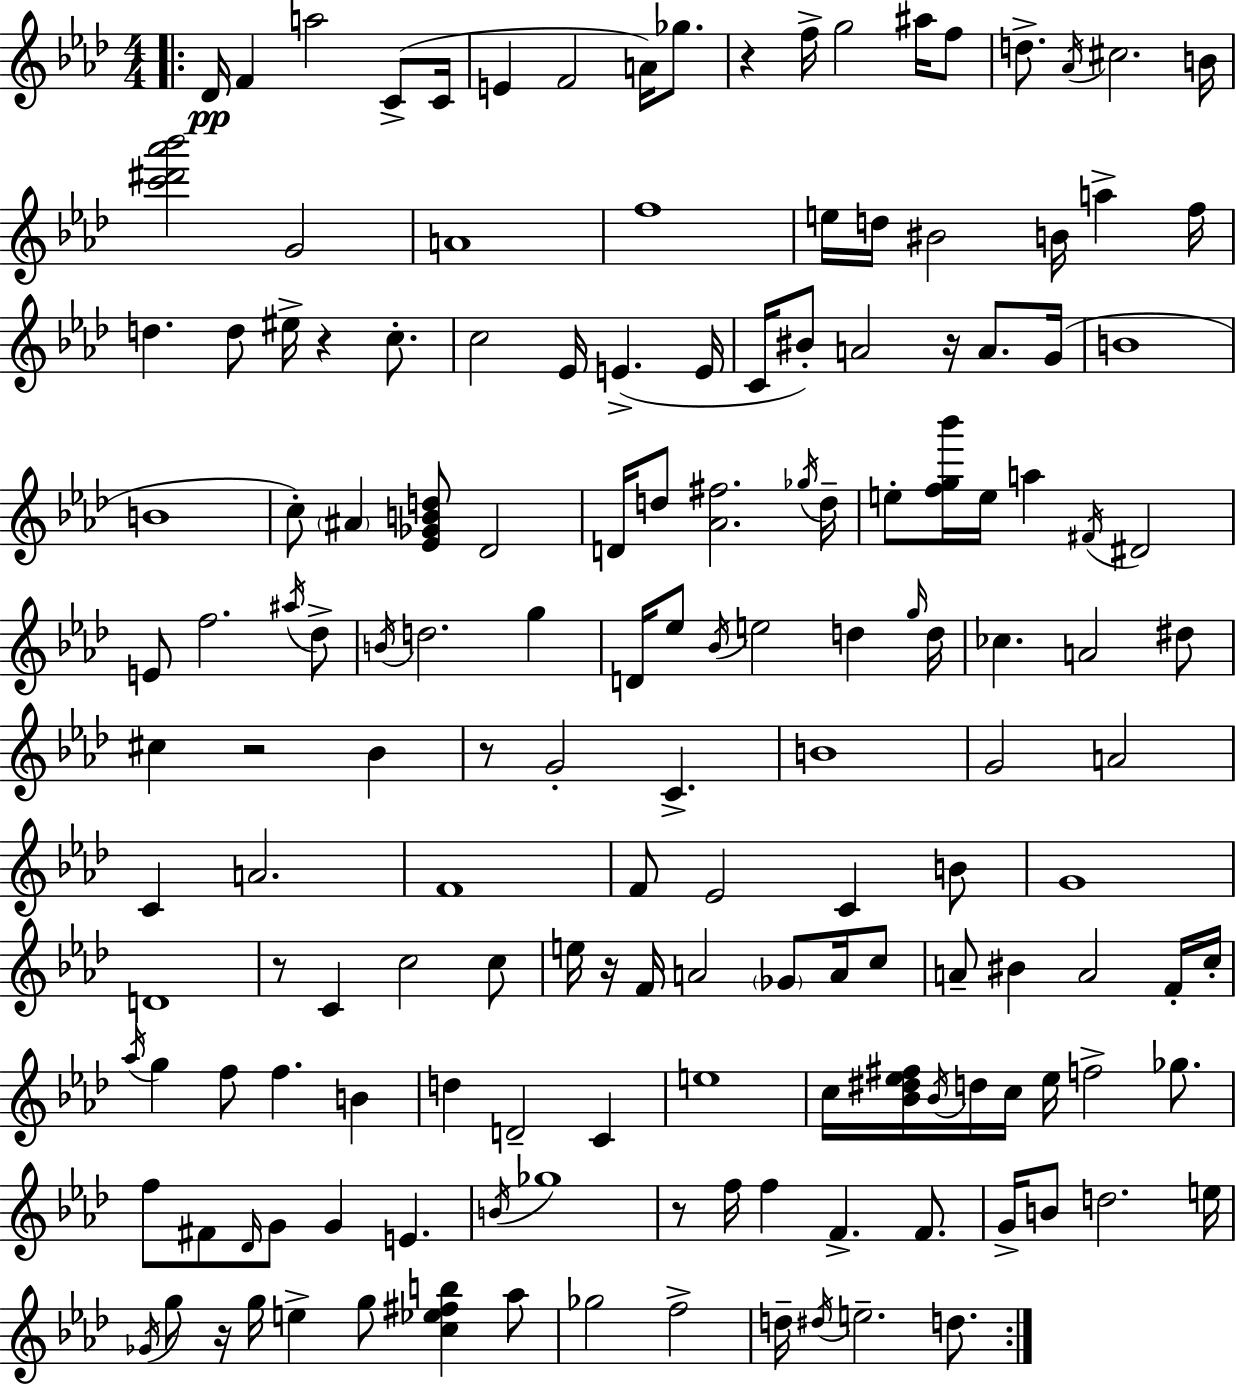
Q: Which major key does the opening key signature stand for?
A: Ab major